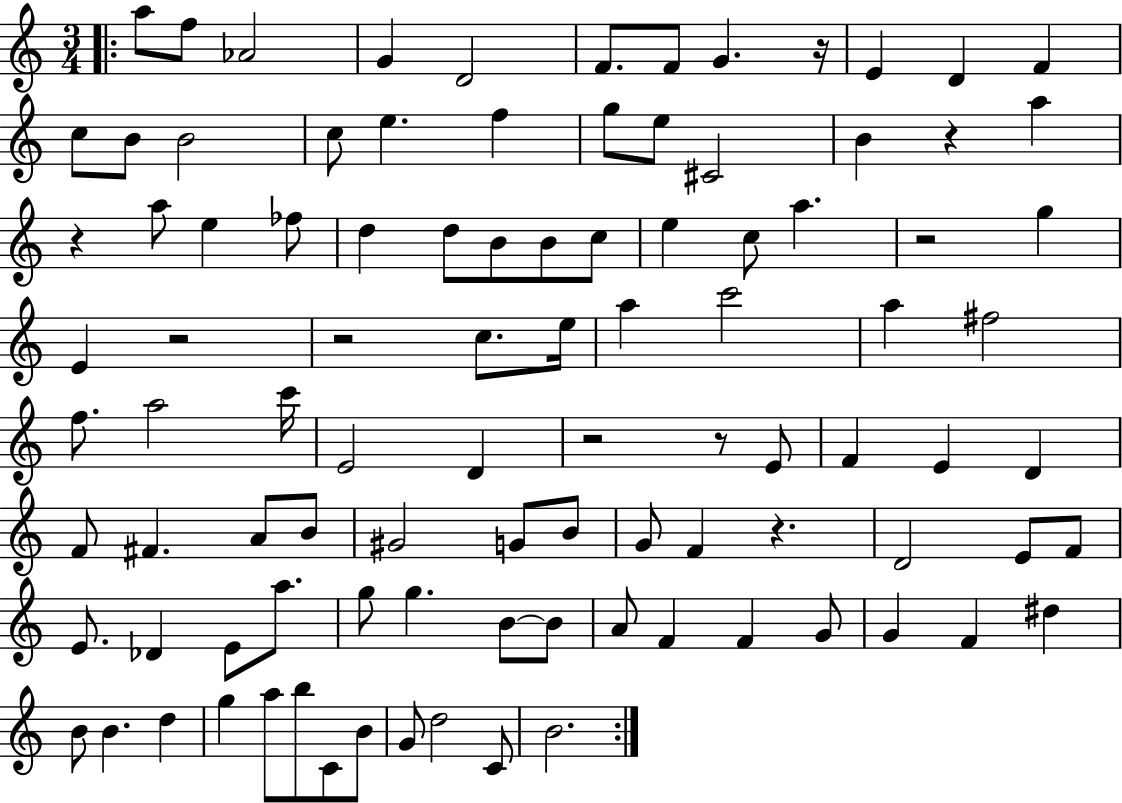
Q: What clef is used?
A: treble